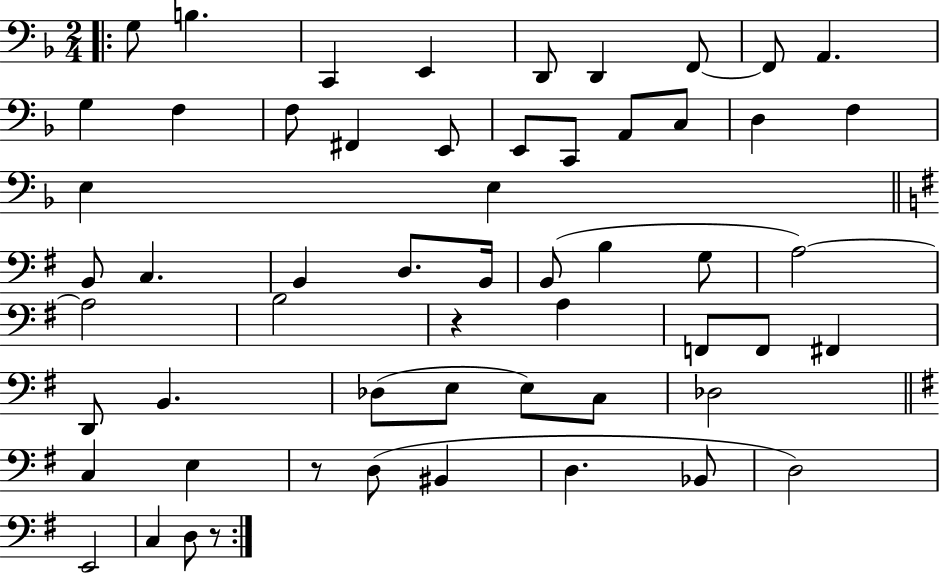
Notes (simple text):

G3/e B3/q. C2/q E2/q D2/e D2/q F2/e F2/e A2/q. G3/q F3/q F3/e F#2/q E2/e E2/e C2/e A2/e C3/e D3/q F3/q E3/q E3/q B2/e C3/q. B2/q D3/e. B2/s B2/e B3/q G3/e A3/h A3/h B3/h R/q A3/q F2/e F2/e F#2/q D2/e B2/q. Db3/e E3/e E3/e C3/e Db3/h C3/q E3/q R/e D3/e B#2/q D3/q. Bb2/e D3/h E2/h C3/q D3/e R/e